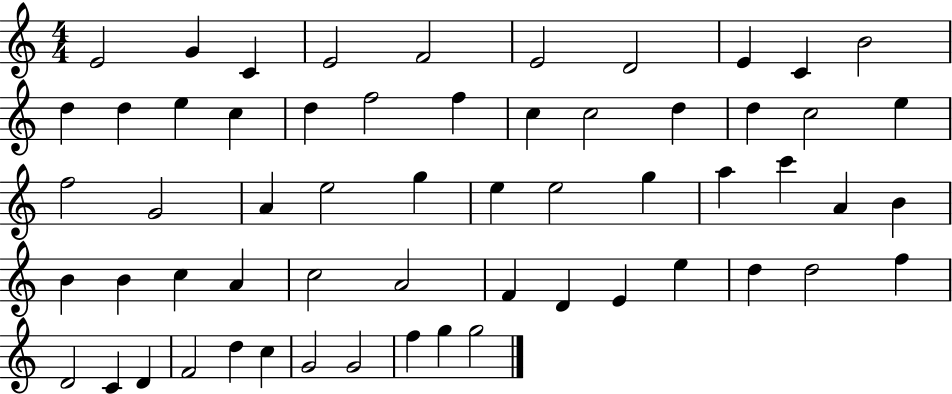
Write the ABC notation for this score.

X:1
T:
M:4/4
L:1/8
K:C
E4 G2 C2 | E4 F4 | E4 D4 | E2 C2 B4 |
d2 d2 e2 c2 | d2 f4 f2 | c2 c4 d2 | d2 c4 e2 |
f4 G4 | A2 e4 g2 | e2 e4 g2 | a2 c'2 A2 B2 |
B2 B2 c2 A2 | c4 A4 | F2 D2 E2 e2 | d2 d4 f2 |
D4 C2 D2 | F4 d2 c2 | G4 G4 | f2 g2 g4 |]